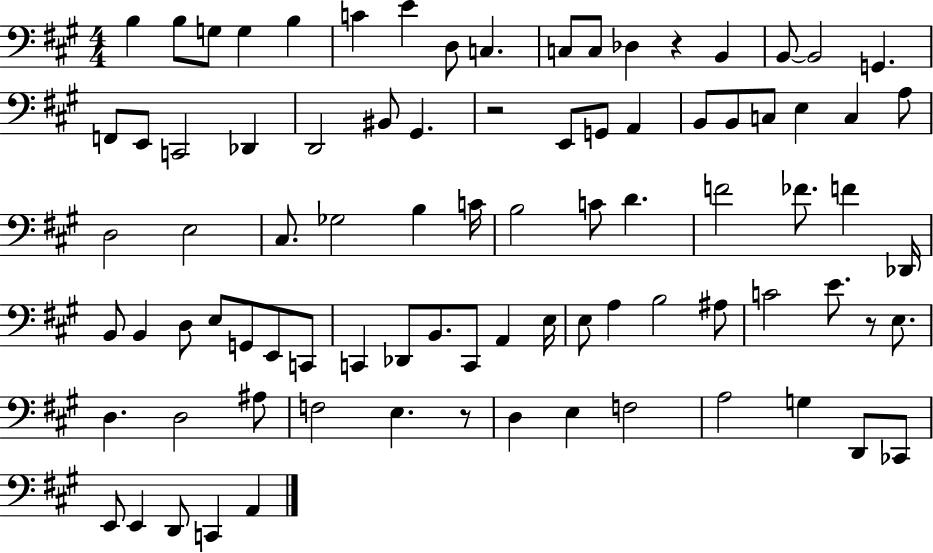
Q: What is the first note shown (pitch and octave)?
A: B3